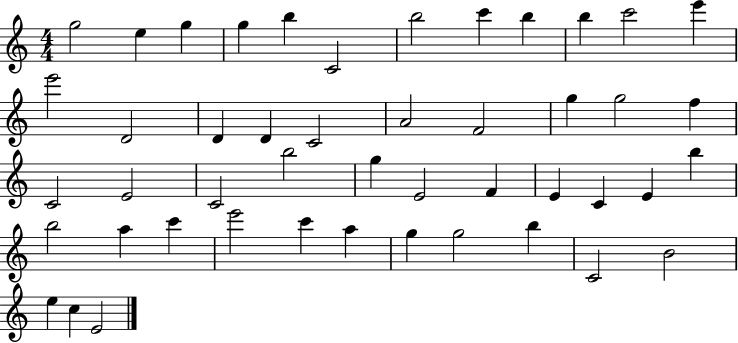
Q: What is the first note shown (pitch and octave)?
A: G5